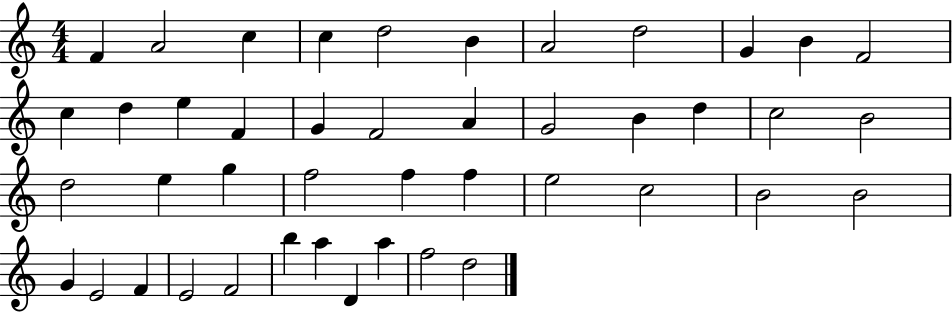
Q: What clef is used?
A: treble